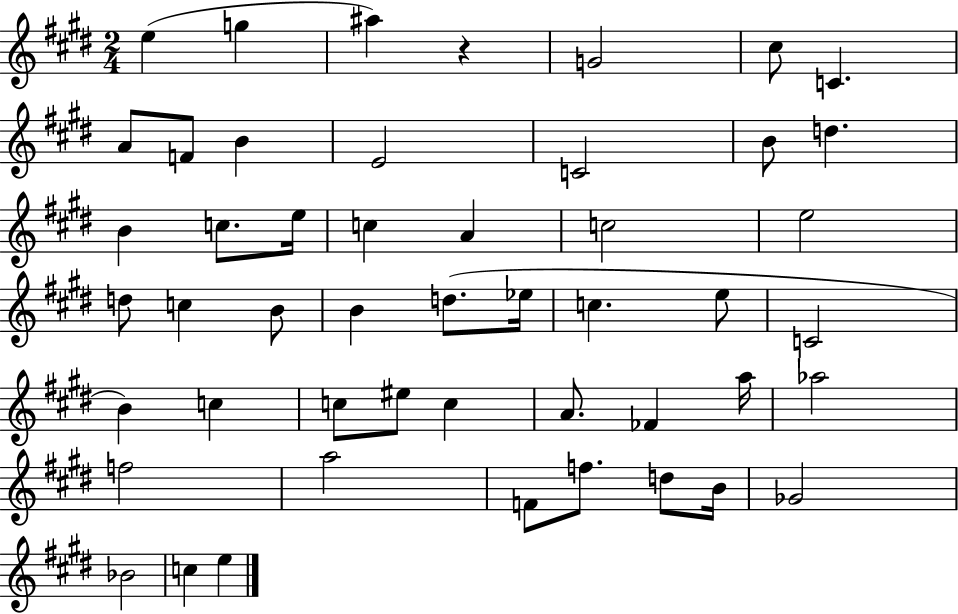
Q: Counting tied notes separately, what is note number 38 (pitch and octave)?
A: Ab5